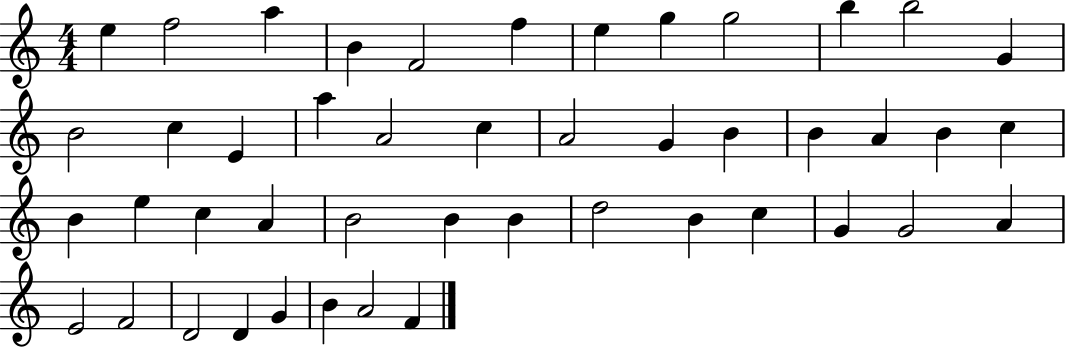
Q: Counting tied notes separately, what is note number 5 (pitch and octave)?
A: F4